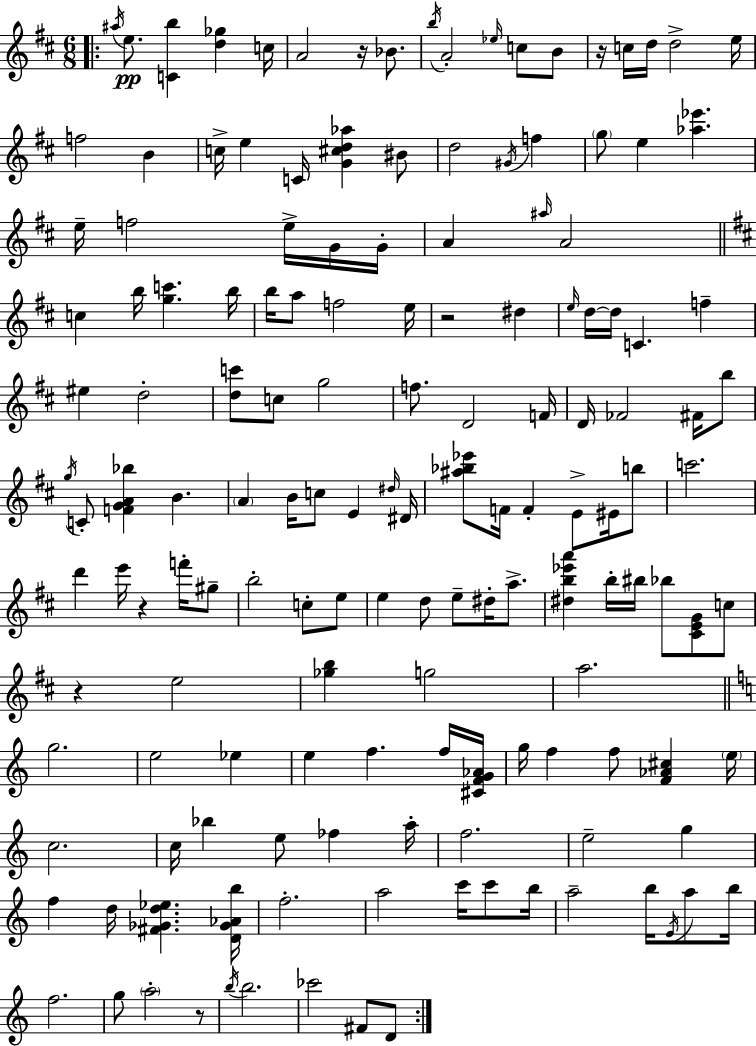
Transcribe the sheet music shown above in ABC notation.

X:1
T:
M:6/8
L:1/8
K:D
|: {/^a/2} !pp!e3/2 [=Cb]2 [d_g]2 =c/2 | A4 z/2 _B3/2 | {/b/2} .A4 {_e/2} =c B | z/2 =c/2 d/2 !accent!d4 e/2 |
=f4 B2 | !accent!=c/2 e2 =C/2 [G^cd_a]2 ^B | d4 {/^G/2} =f2 | g e2 [_a_e']3 |
!tenuto!e/2 =f4 !accent!e/2 G/2 .G/2 | A2 {^a/2} =A4 ||
K:Bm
=c2 b/2 [g=c']3 b/2 | b/2 a =f4 e/2 | z4 ^d2 | {e/2} d/2- d/2 =C3 !tenuto!=f2 |
^e2 .d4 | [d=c'] =c g4 | =f3/2 D4 =F/2 | D/2 _F4 ^F/2 b |
{/g/2} .=C [=FGA_b]2 =B3 | A2 B/2 =c E2 {^d/2} ^D/2 | [^a_b_e'] =F/2 .=F2 !accent!=E ^E/2 =b | =c'6 |
d'2 e'/2 z2 .=f'/2 !tenuto!^g | .b4 .=c e | e2 d !tenuto!e .^d/2 !accent!a3/2 | [^db_e'a']2 .b/2 ^b/2 _b [C=EG] =c |
z2 e4 | [_gb]2 =g4 | a6 ||
K:Am
g6 | e4 _e2 | e2 f3 f/2 [^CFG_A]/2 | g/2 f2 f [F_A^c]2 e/2 |
c6 | c/2 _b2 e _f2 .a/2 | f6 | !tenuto!e4 g2 |
f2 d/2 [^F_Gd_e]3 [D_G_Ab]/2 | .f6 | a4 c'/2 c' b/2 | !tenuto!a4 b/2 {/E/2} a b/2 |
f6 | g .a4 z | {/b/2} b6 | _c'4 ^F D :|